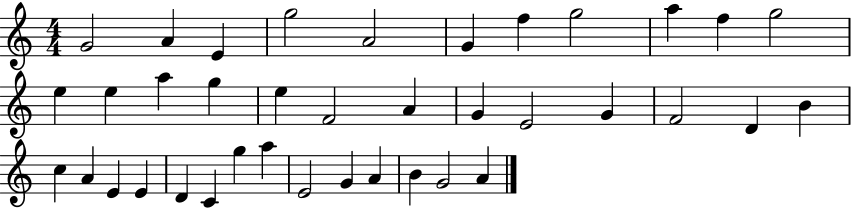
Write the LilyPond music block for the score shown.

{
  \clef treble
  \numericTimeSignature
  \time 4/4
  \key c \major
  g'2 a'4 e'4 | g''2 a'2 | g'4 f''4 g''2 | a''4 f''4 g''2 | \break e''4 e''4 a''4 g''4 | e''4 f'2 a'4 | g'4 e'2 g'4 | f'2 d'4 b'4 | \break c''4 a'4 e'4 e'4 | d'4 c'4 g''4 a''4 | e'2 g'4 a'4 | b'4 g'2 a'4 | \break \bar "|."
}